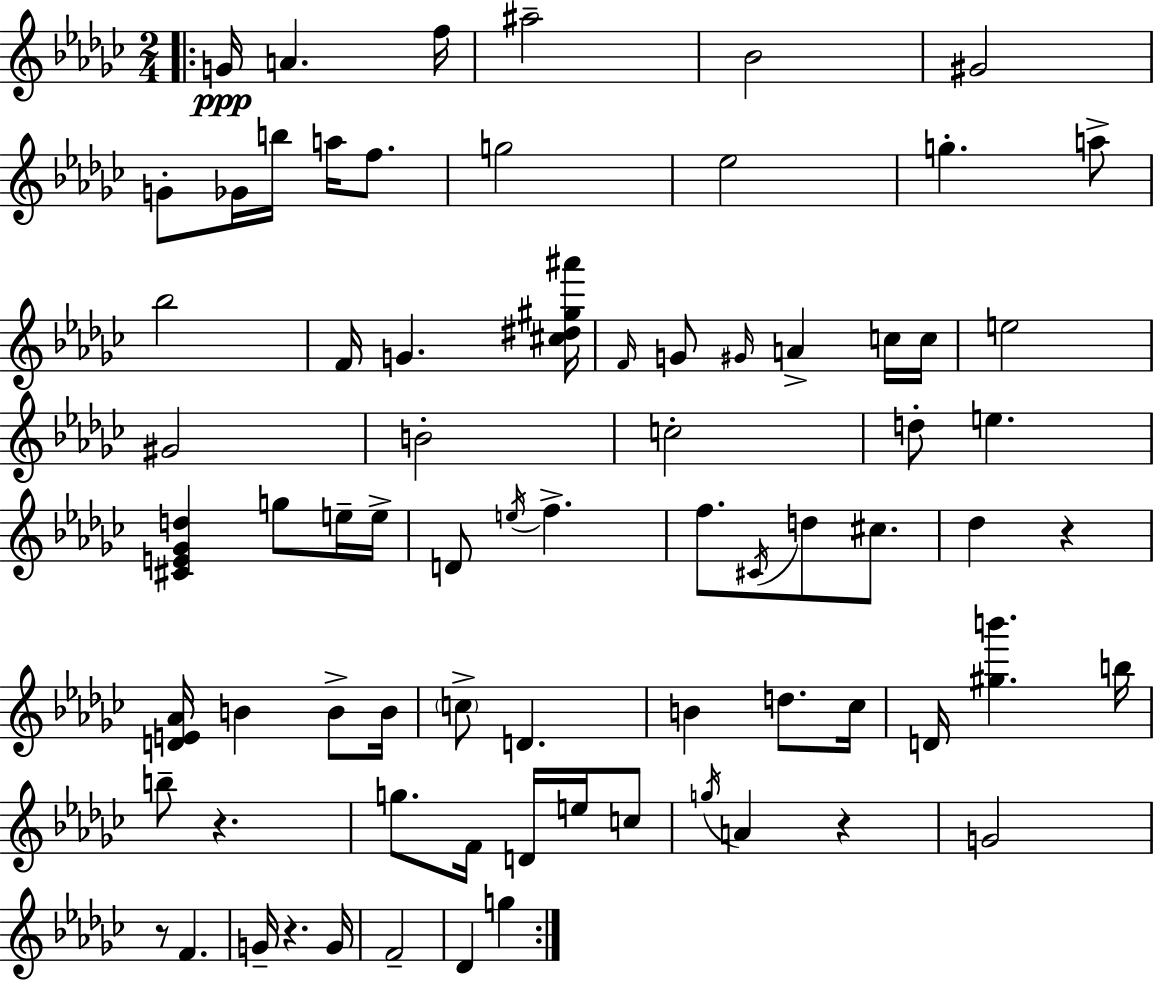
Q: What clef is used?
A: treble